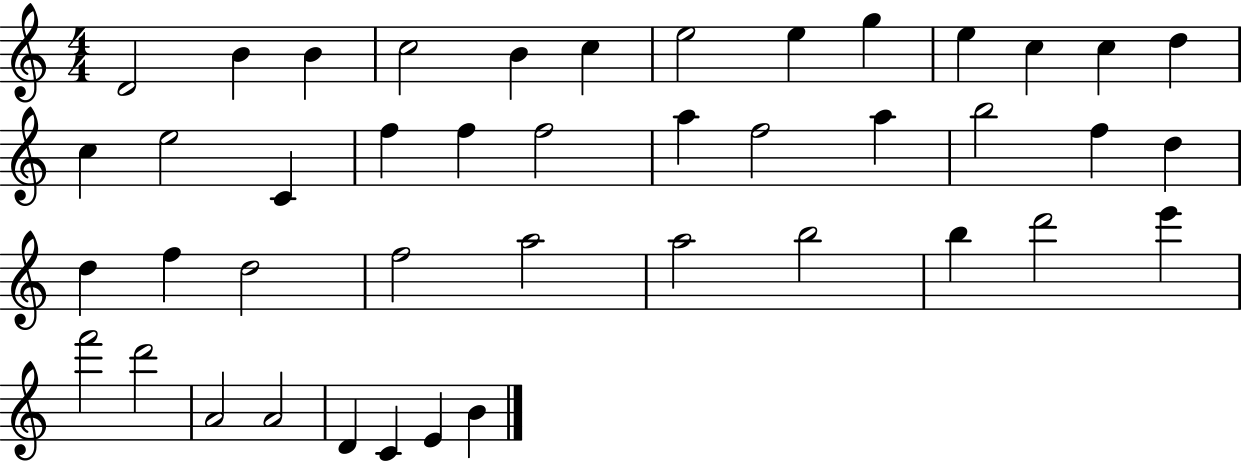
{
  \clef treble
  \numericTimeSignature
  \time 4/4
  \key c \major
  d'2 b'4 b'4 | c''2 b'4 c''4 | e''2 e''4 g''4 | e''4 c''4 c''4 d''4 | \break c''4 e''2 c'4 | f''4 f''4 f''2 | a''4 f''2 a''4 | b''2 f''4 d''4 | \break d''4 f''4 d''2 | f''2 a''2 | a''2 b''2 | b''4 d'''2 e'''4 | \break f'''2 d'''2 | a'2 a'2 | d'4 c'4 e'4 b'4 | \bar "|."
}